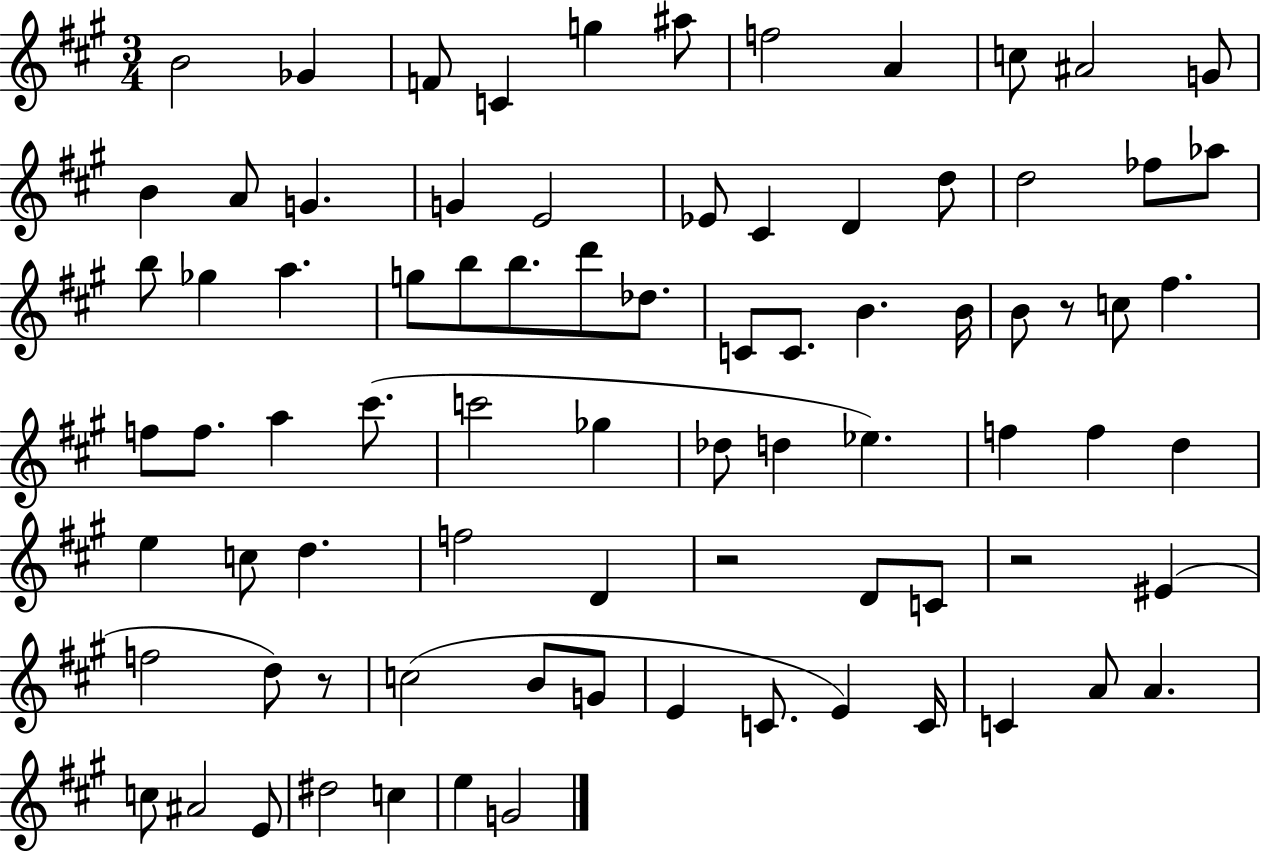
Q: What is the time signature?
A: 3/4